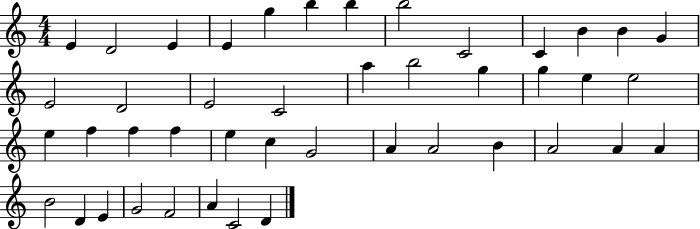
X:1
T:
M:4/4
L:1/8
K:C
E2 D4 E2 | E2 g2 b2 b2 | b4 C4 | C2 B2 B2 G2 |
E4 D4 | E4 C4 | a2 b4 g2 | g2 e2 e4 |
e2 f2 f2 f2 | e2 c2 G4 | A2 A4 B2 | A4 A2 A2 |
B4 D2 E2 | G4 F4 | A2 C4 D2 |]